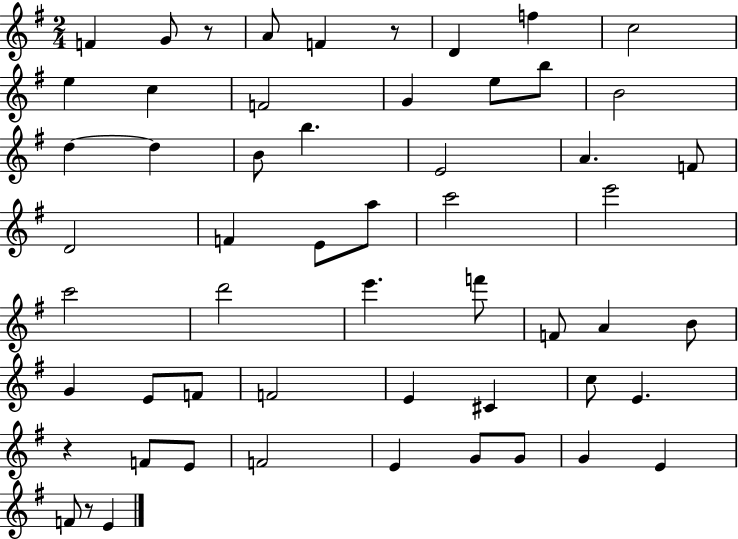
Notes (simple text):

F4/q G4/e R/e A4/e F4/q R/e D4/q F5/q C5/h E5/q C5/q F4/h G4/q E5/e B5/e B4/h D5/q D5/q B4/e B5/q. E4/h A4/q. F4/e D4/h F4/q E4/e A5/e C6/h E6/h C6/h D6/h E6/q. F6/e F4/e A4/q B4/e G4/q E4/e F4/e F4/h E4/q C#4/q C5/e E4/q. R/q F4/e E4/e F4/h E4/q G4/e G4/e G4/q E4/q F4/e R/e E4/q